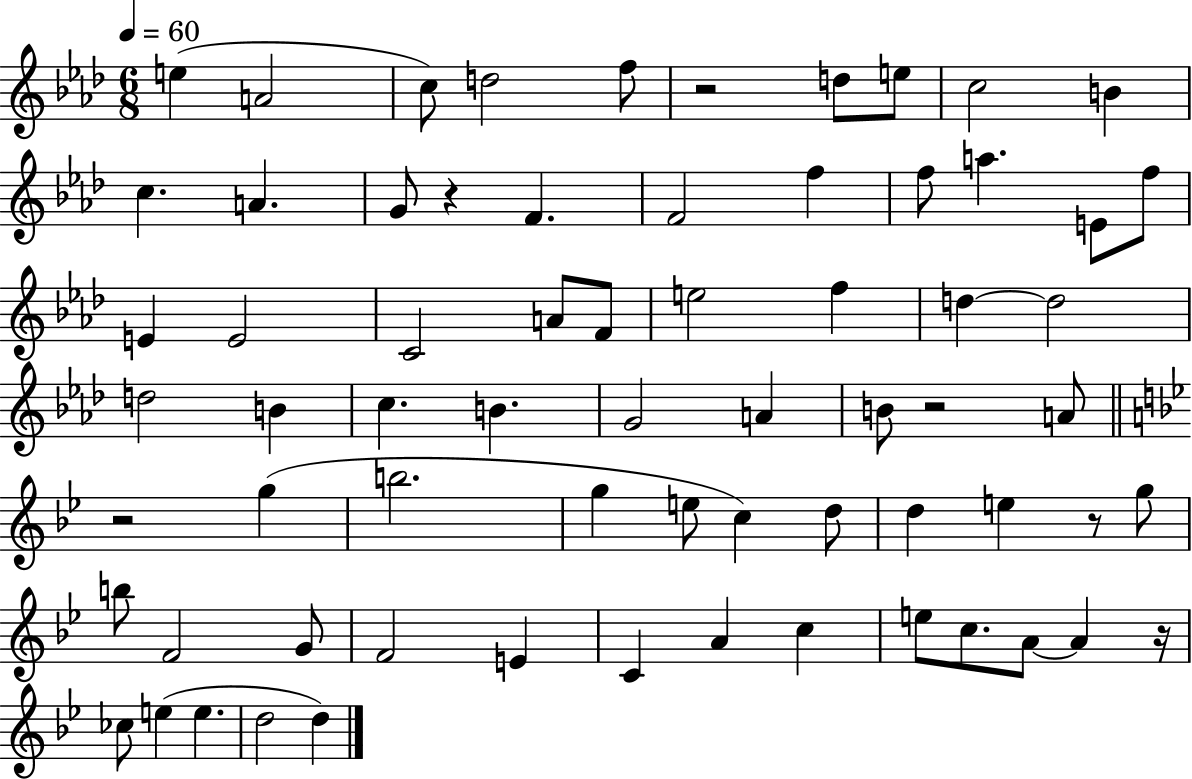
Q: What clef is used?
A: treble